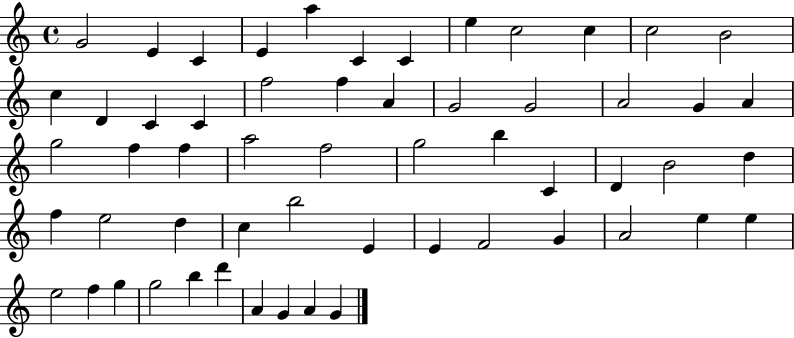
G4/h E4/q C4/q E4/q A5/q C4/q C4/q E5/q C5/h C5/q C5/h B4/h C5/q D4/q C4/q C4/q F5/h F5/q A4/q G4/h G4/h A4/h G4/q A4/q G5/h F5/q F5/q A5/h F5/h G5/h B5/q C4/q D4/q B4/h D5/q F5/q E5/h D5/q C5/q B5/h E4/q E4/q F4/h G4/q A4/h E5/q E5/q E5/h F5/q G5/q G5/h B5/q D6/q A4/q G4/q A4/q G4/q